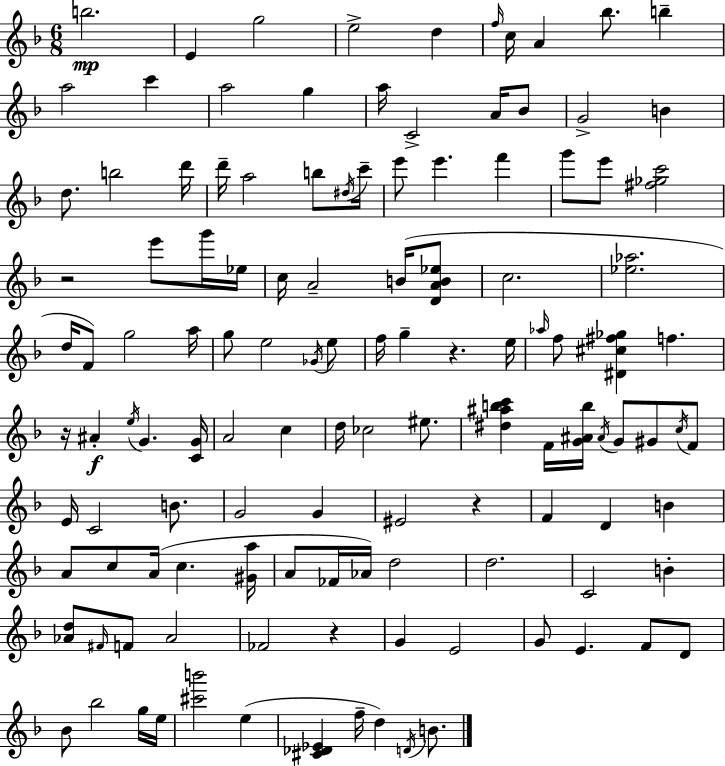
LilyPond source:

{
  \clef treble
  \numericTimeSignature
  \time 6/8
  \key f \major
  b''2.\mp | e'4 g''2 | e''2-> d''4 | \grace { f''16 } c''16 a'4 bes''8. b''4-- | \break a''2 c'''4 | a''2 g''4 | a''16 c'2-> a'16 bes'8 | g'2-> b'4 | \break d''8. b''2 d'''16 | d'''16-- a''2 b''8 \acciaccatura { dis''16 } c'''16-- | e'''8 e'''4. f'''4 | g'''8 e'''8 <fis'' ges'' c'''>2 | \break r2 e'''8 g'''16 ees''16 | c''16 a'2-- b'16( <d' a' b' ees''>8 | c''2. | <ees'' aes''>2. | \break d''16 f'8) g''2 a''16 | g''8 e''2 \acciaccatura { ges'16 } e''8 | f''16 g''4-- r4. e''16 | \grace { aes''16 } f''8 <dis' cis'' fis'' ges''>4 f''4. | \break r16 ais'4-.\f \acciaccatura { e''16 } g'4. <c' g'>16 | a'2 c''4 | d''16 ces''2 eis''8. | <dis'' ais'' b'' c'''>4 f'16 <g' ais' b''>16 \acciaccatura { ais'16 } g'8 gis'8 \acciaccatura { c''16 } f'8 | \break e'16 c'2 b'8. | g'2 g'4 | eis'2 r4 | f'4 d'4 b'4 | \break a'8 c''8 a'16( c''4. <gis' a''>16 | a'8 fes'16 aes'16) d''2 | d''2. | c'2 b'4-. | \break <aes' d''>8 \grace { fis'16 } f'8 aes'2 | fes'2 r4 | g'4 e'2 | g'8 e'4. f'8 d'8 | \break bes'8 bes''2 g''16 e''16 | <cis''' b'''>2 e''4( | <cis' des' ees'>4 f''16-- d''4) \acciaccatura { d'16 } b'8. | \bar "|."
}